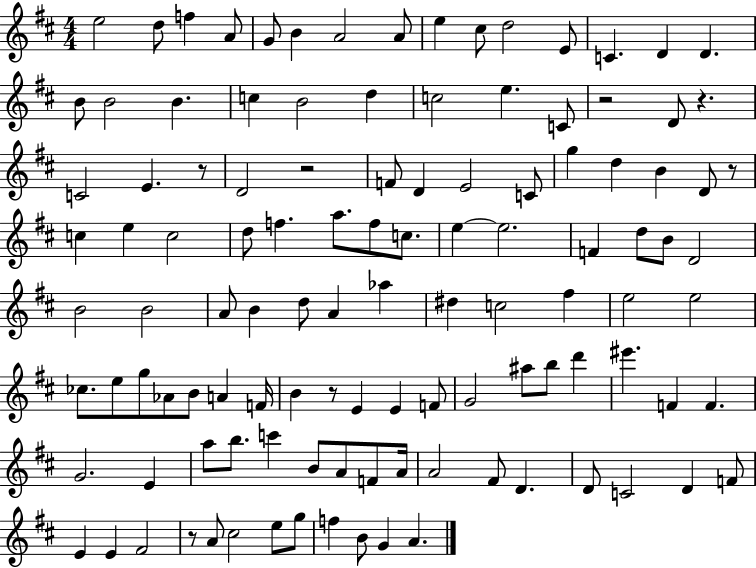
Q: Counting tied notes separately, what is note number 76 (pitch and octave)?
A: B5